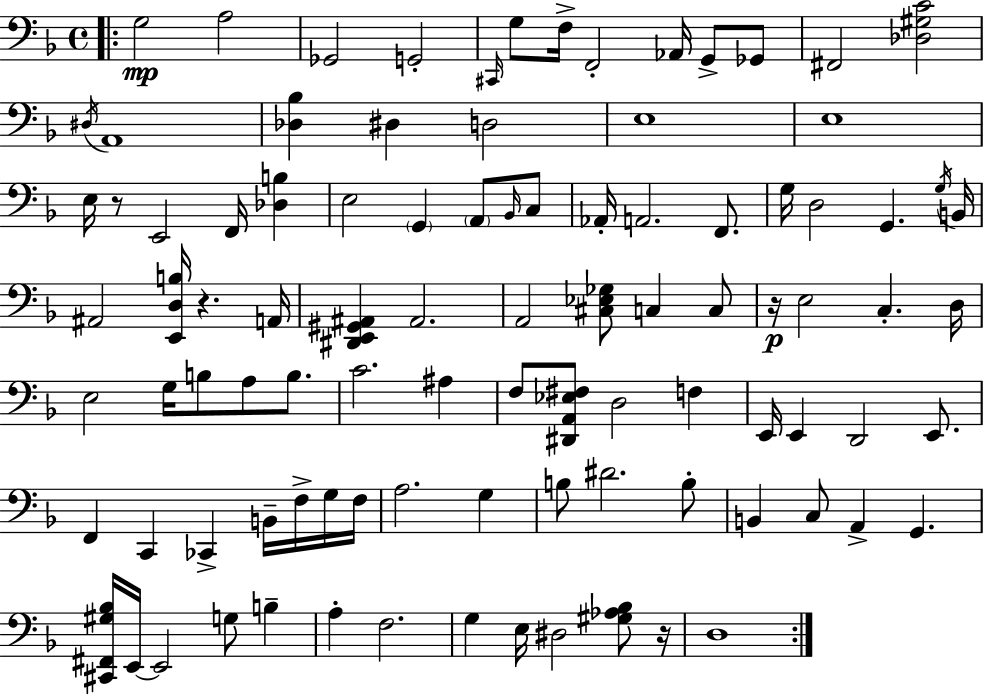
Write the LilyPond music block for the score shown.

{
  \clef bass
  \time 4/4
  \defaultTimeSignature
  \key f \major
  \repeat volta 2 { \bar ".|:" g2\mp a2 | ges,2 g,2-. | \grace { cis,16 } g8 f16-> f,2-. aes,16 g,8-> ges,8 | fis,2 <des gis c'>2 | \break \acciaccatura { dis16 } a,1 | <des bes>4 dis4 d2 | e1 | e1 | \break e16 r8 e,2 f,16 <des b>4 | e2 \parenthesize g,4 \parenthesize a,8 \grace { bes,16 } c8 | aes,16-. a,2. f,8. | g16 d2 g,4. \acciaccatura { g16 } b,16 | \break ais,2 <e, d b>16 r4. a,16 | <dis, e, gis, ais,>4 ais,2. | a,2 <cis ees ges>8 c4 c8 | r16\p e2 c4.-. d16 | \break e2 g16 b8 a8 b8. | c'2. ais4 | f8 <dis, a, ees fis>8 d2 f4 | e,16 e,4 d,2 e,8. | \break f,4 c,4 ces,4-> b,16-- f16-> g16 f16 | a2. g4 | b8 dis'2. b8-. | b,4 c8 a,4-> g,4. | \break <cis, fis, gis bes>16 e,16~ e,2 g8 b4-- | a4-. f2. | g4 e16 dis2 <gis aes bes>8 r16 | d1 | \break }
}